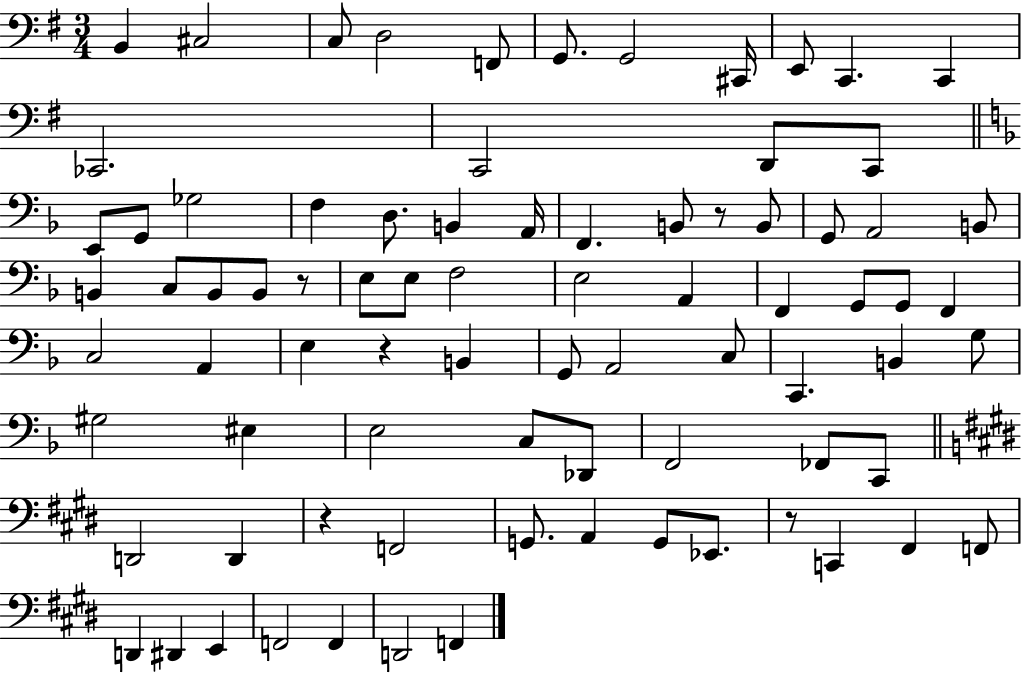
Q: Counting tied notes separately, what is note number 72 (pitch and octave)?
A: E2